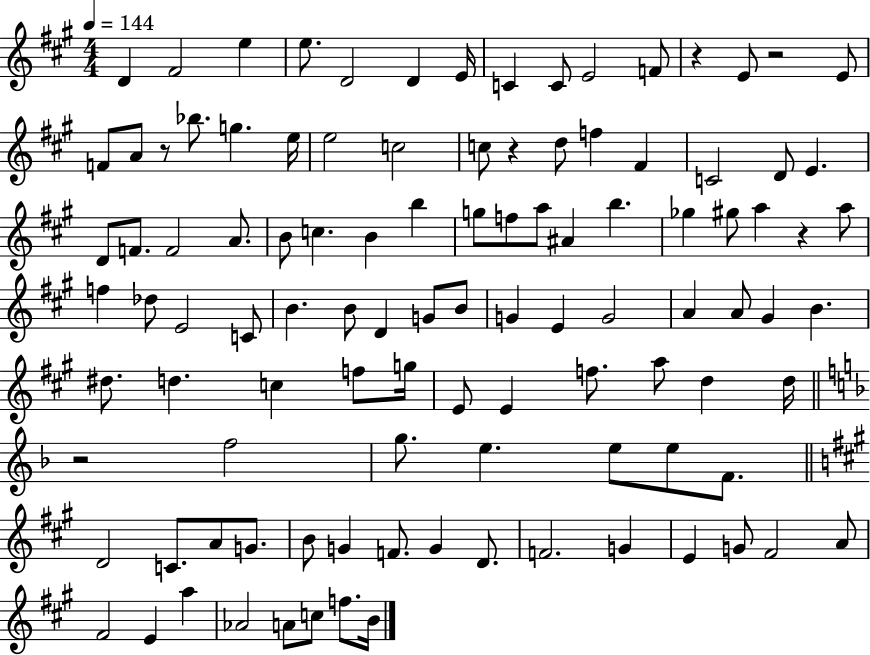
{
  \clef treble
  \numericTimeSignature
  \time 4/4
  \key a \major
  \tempo 4 = 144
  d'4 fis'2 e''4 | e''8. d'2 d'4 e'16 | c'4 c'8 e'2 f'8 | r4 e'8 r2 e'8 | \break f'8 a'8 r8 bes''8. g''4. e''16 | e''2 c''2 | c''8 r4 d''8 f''4 fis'4 | c'2 d'8 e'4. | \break d'8 f'8. f'2 a'8. | b'8 c''4. b'4 b''4 | g''8 f''8 a''8 ais'4 b''4. | ges''4 gis''8 a''4 r4 a''8 | \break f''4 des''8 e'2 c'8 | b'4. b'8 d'4 g'8 b'8 | g'4 e'4 g'2 | a'4 a'8 gis'4 b'4. | \break dis''8. d''4. c''4 f''8 g''16 | e'8 e'4 f''8. a''8 d''4 d''16 | \bar "||" \break \key d \minor r2 f''2 | g''8. e''4. e''8 e''8 f'8. | \bar "||" \break \key a \major d'2 c'8. a'8 g'8. | b'8 g'4 f'8. g'4 d'8. | f'2. g'4 | e'4 g'8 fis'2 a'8 | \break fis'2 e'4 a''4 | aes'2 a'8 c''8 f''8. b'16 | \bar "|."
}